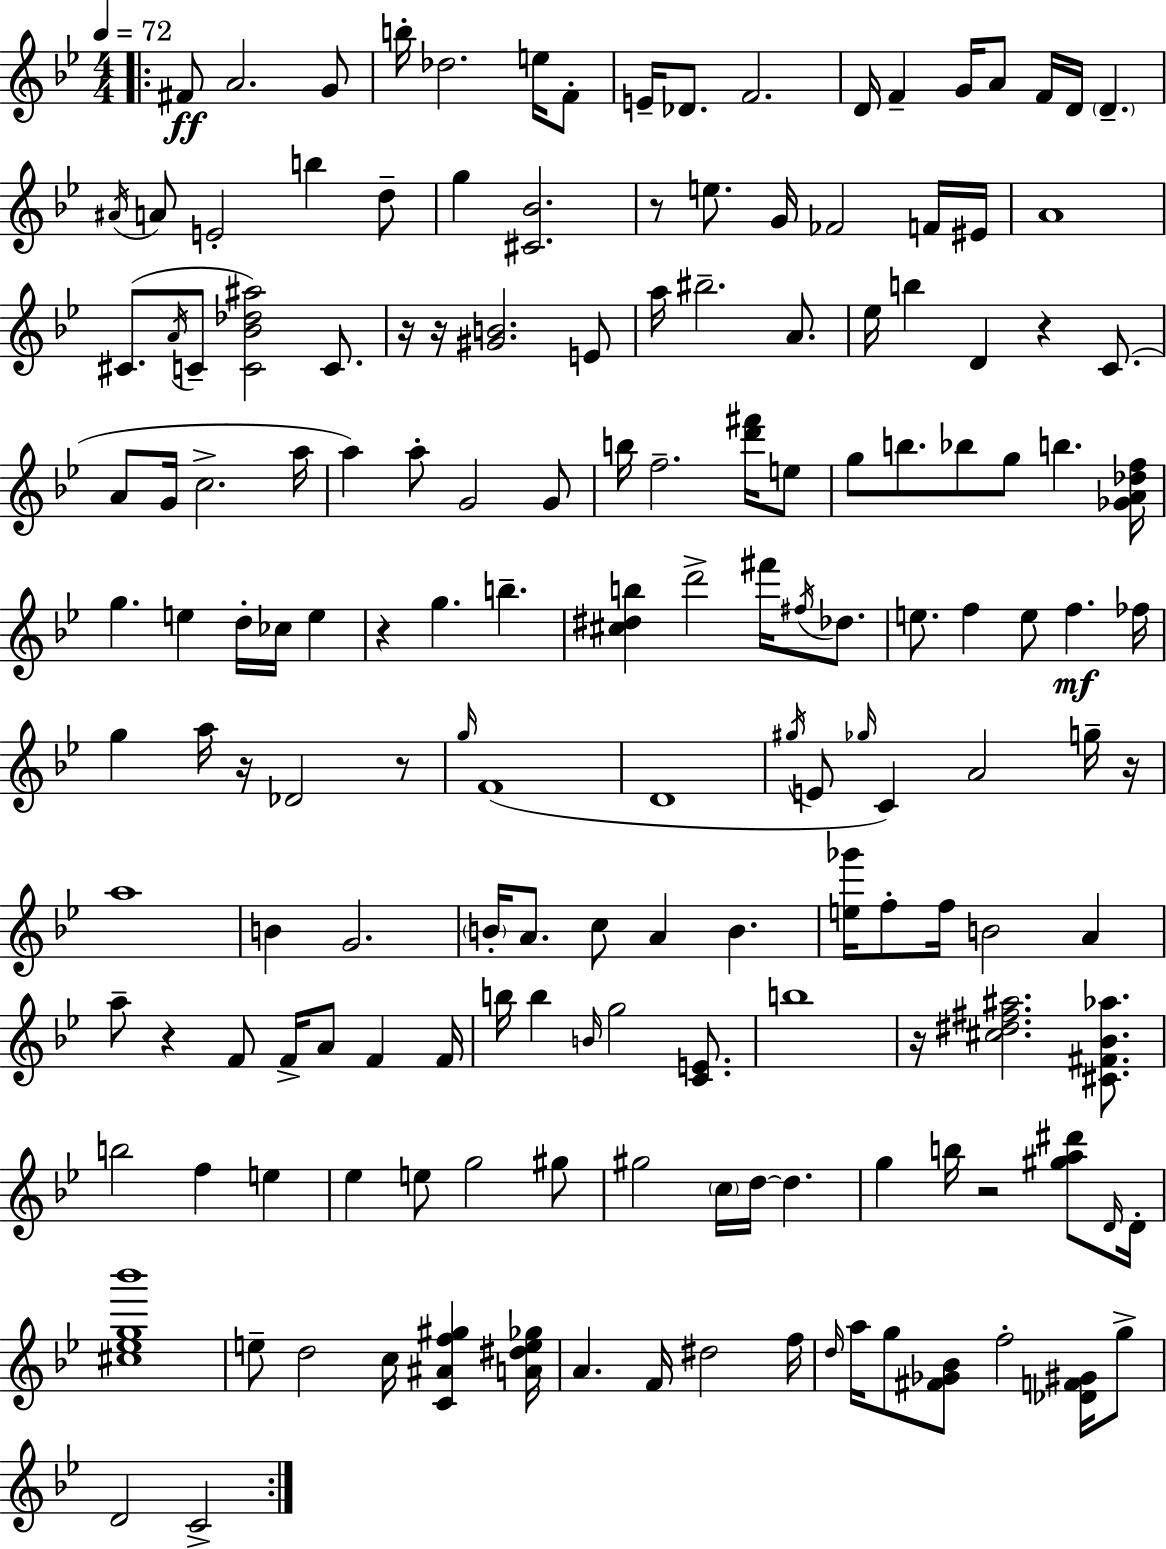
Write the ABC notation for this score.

X:1
T:
M:4/4
L:1/8
Q:1/4=72
K:Gm
|: !ff!^F A6 G | .=b/2 _d6 =e/2 .F | !tenuto!=E/2 _D3/2 F6 | D/2 !tenuto!F2 G/2 A F/2 D/2 !tenuto!D3 |
{/^A/2} =A .=E4 =b2 !tenuto!d | g2 [^CB]6 | z =e3/2 G/2 _F4 =F/2 ^E/2 | A8 |
(^C3/2 {/A/2} !tenuto!=C [=CB_d^a]4) =C3/2 | z/2 z/2 [^G=B]6 =E | a/2 !tenuto!^b6 A3/2 | e/2 =b2 D2 z2 (C3/2 |
A G/2 !accent!c6 a/2 | a2) .a G4 G | =b/2 !tenuto!f6 [d'^f']/2 =e | g =b3/2 _b g =b3 [_GA_df]/2 |
g3 =e2 .d/2 _c/2 =e2 | z2 g3 !tenuto!=b3 | [^c^d=b]2 !accent!=d'4 ^f'/2 {/^f/2} _d3/2 | =e3/2 f2 =e !mf!f3 _f/2 |
g2 a/2 z/2 _D4 z | {g/2} (F8 | D8 | {/^g/2} =E {_g/2} C2) A4 !tenuto!=g/2 z/2 |
a8 | =B2 G6 | .=B/2 A3/2 c A2 =B3 | [=e_g']/2 .f f/2 =B4 A2 |
!tenuto!a z2 F !accent!F/2 A F2 F/2 | =b/2 =b2 {=B/2} g4 [C=E]3/2 | =b8 | z/2 [^c^d^f^a]6 [^C^FB_a]3/2 |
=b4 f2 =e2 | e2 =e g4 ^g | ^g4 c/2 d/2- d3 | g2 =b/2 z4 [^ga^d'] {=D/2} .=D/2 |
[^cegb']8 | !tenuto!=e d4 c/2 [C^Af^g]2 [=A^d=e_g]/2 | A3 F/2 ^d4 f/2 | {d/2} a/2 g [^F_GB] .=f4 [_D=F^G]/2 !accent!=g |
D4 !accent!C4 :|